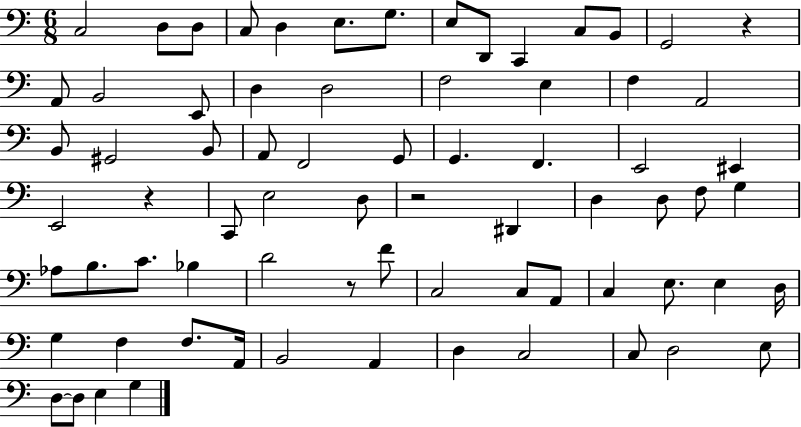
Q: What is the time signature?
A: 6/8